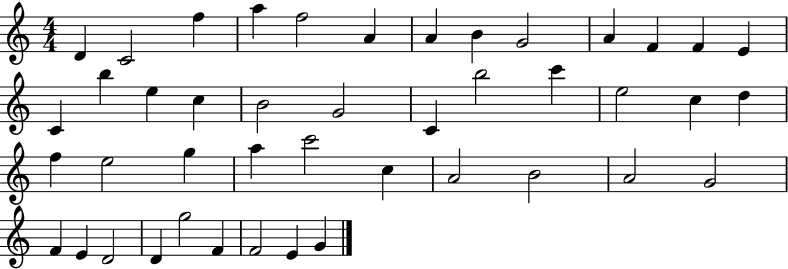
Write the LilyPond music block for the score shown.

{
  \clef treble
  \numericTimeSignature
  \time 4/4
  \key c \major
  d'4 c'2 f''4 | a''4 f''2 a'4 | a'4 b'4 g'2 | a'4 f'4 f'4 e'4 | \break c'4 b''4 e''4 c''4 | b'2 g'2 | c'4 b''2 c'''4 | e''2 c''4 d''4 | \break f''4 e''2 g''4 | a''4 c'''2 c''4 | a'2 b'2 | a'2 g'2 | \break f'4 e'4 d'2 | d'4 g''2 f'4 | f'2 e'4 g'4 | \bar "|."
}